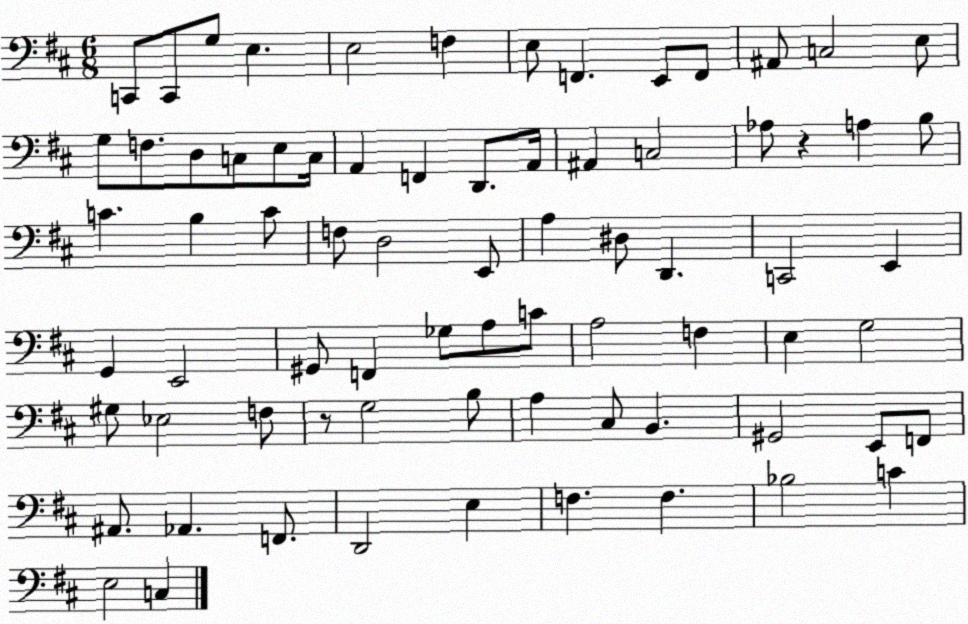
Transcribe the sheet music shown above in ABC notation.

X:1
T:
M:6/8
L:1/8
K:D clef=bass
=C,, =C,, G, E,3 | E,4 =F,2 | E, =F,,3 E,, =F,, | ^A,, =C,4 E, |
G, =F,3/2 D, =C, E, =C,/2 | A,,2 =F,,2 D,,3/2 A,,/2 | ^A,,2 =C,4 | _A, z2 =A,2 B, |
=C3 B,2 =C | =F, D,4 E,, | A,2 ^D, =D,,3 | =C,,4 E,,2 |
G,,2 E,,4 | ^G,, =F,,2 _G, A, =C | A,4 =F,2 | E,2 G,4 |
^G, _E,4 =F, | z G,4 B, | A,2 C, B,,3 | ^G,,4 E,, =F,, |
^A,,3/2 _A,,3 =F,,3/2 | D,,4 E,2 | =F,3 =F,3 | _B,4 =C2 |
E,4 =C,2 |]